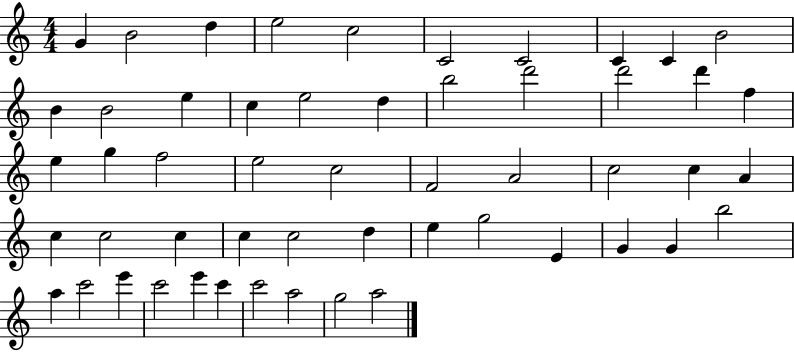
G4/q B4/h D5/q E5/h C5/h C4/h C4/h C4/q C4/q B4/h B4/q B4/h E5/q C5/q E5/h D5/q B5/h D6/h D6/h D6/q F5/q E5/q G5/q F5/h E5/h C5/h F4/h A4/h C5/h C5/q A4/q C5/q C5/h C5/q C5/q C5/h D5/q E5/q G5/h E4/q G4/q G4/q B5/h A5/q C6/h E6/q C6/h E6/q C6/q C6/h A5/h G5/h A5/h